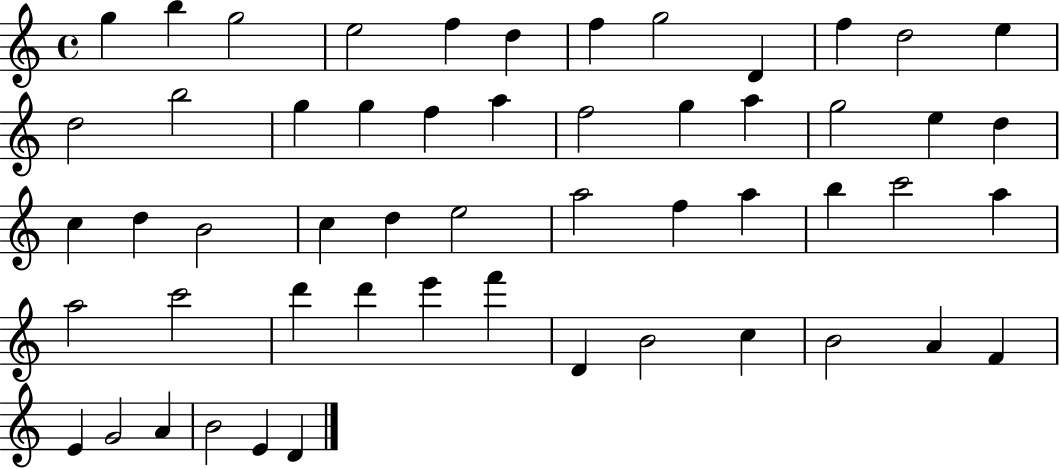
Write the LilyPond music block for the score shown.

{
  \clef treble
  \time 4/4
  \defaultTimeSignature
  \key c \major
  g''4 b''4 g''2 | e''2 f''4 d''4 | f''4 g''2 d'4 | f''4 d''2 e''4 | \break d''2 b''2 | g''4 g''4 f''4 a''4 | f''2 g''4 a''4 | g''2 e''4 d''4 | \break c''4 d''4 b'2 | c''4 d''4 e''2 | a''2 f''4 a''4 | b''4 c'''2 a''4 | \break a''2 c'''2 | d'''4 d'''4 e'''4 f'''4 | d'4 b'2 c''4 | b'2 a'4 f'4 | \break e'4 g'2 a'4 | b'2 e'4 d'4 | \bar "|."
}